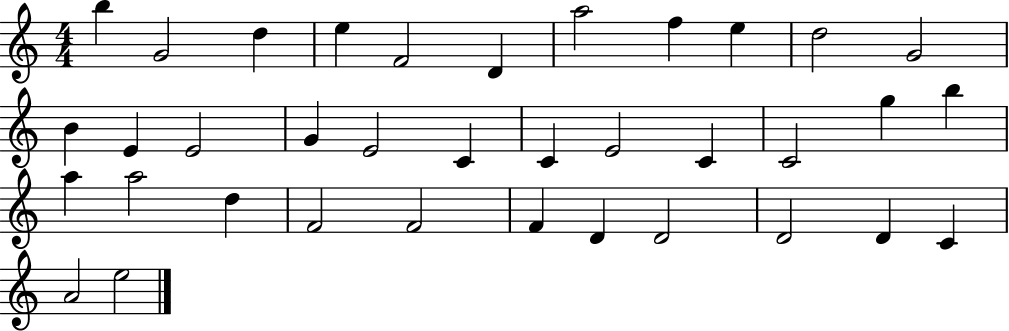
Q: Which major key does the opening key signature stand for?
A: C major